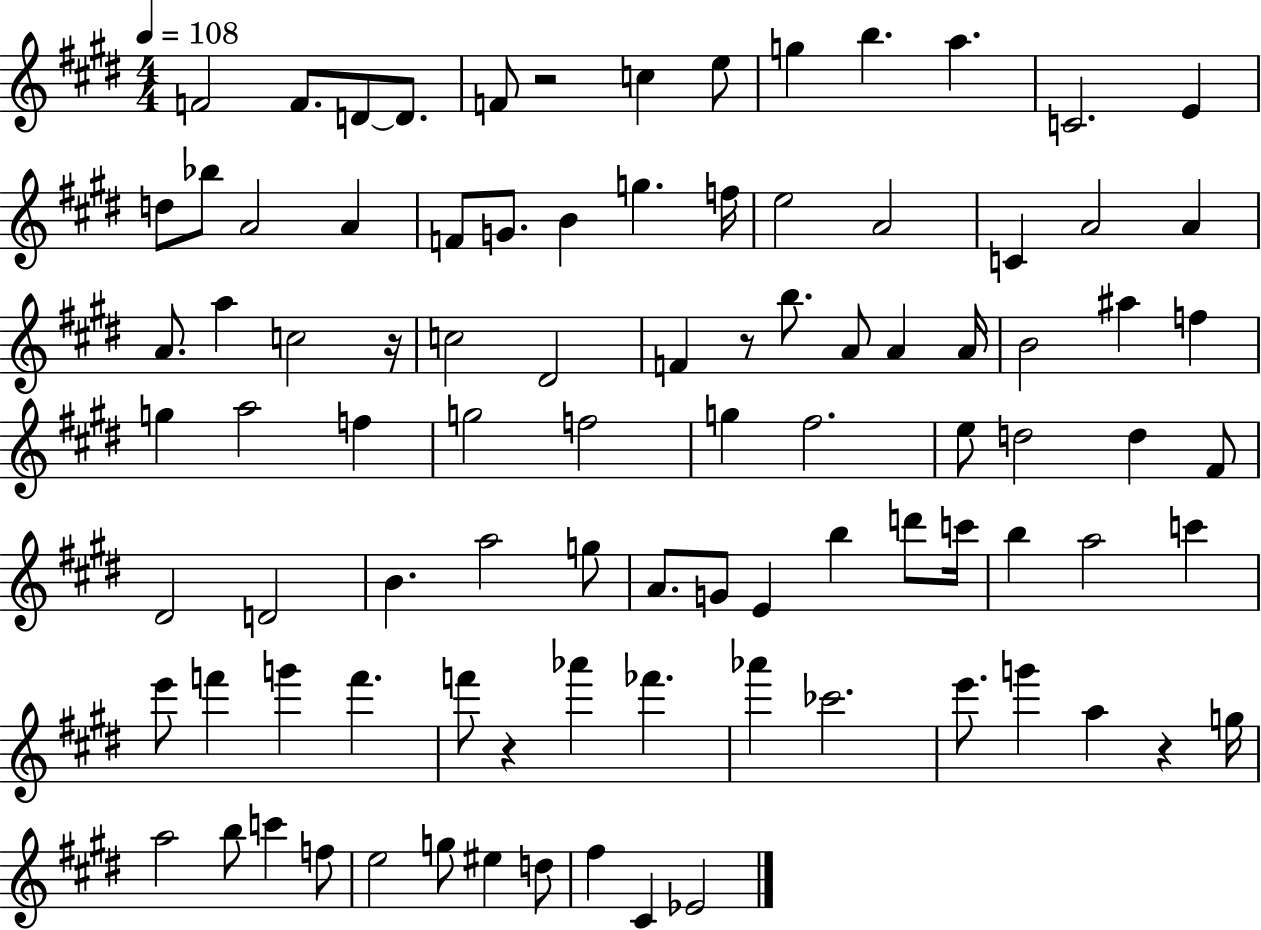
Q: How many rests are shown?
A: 5